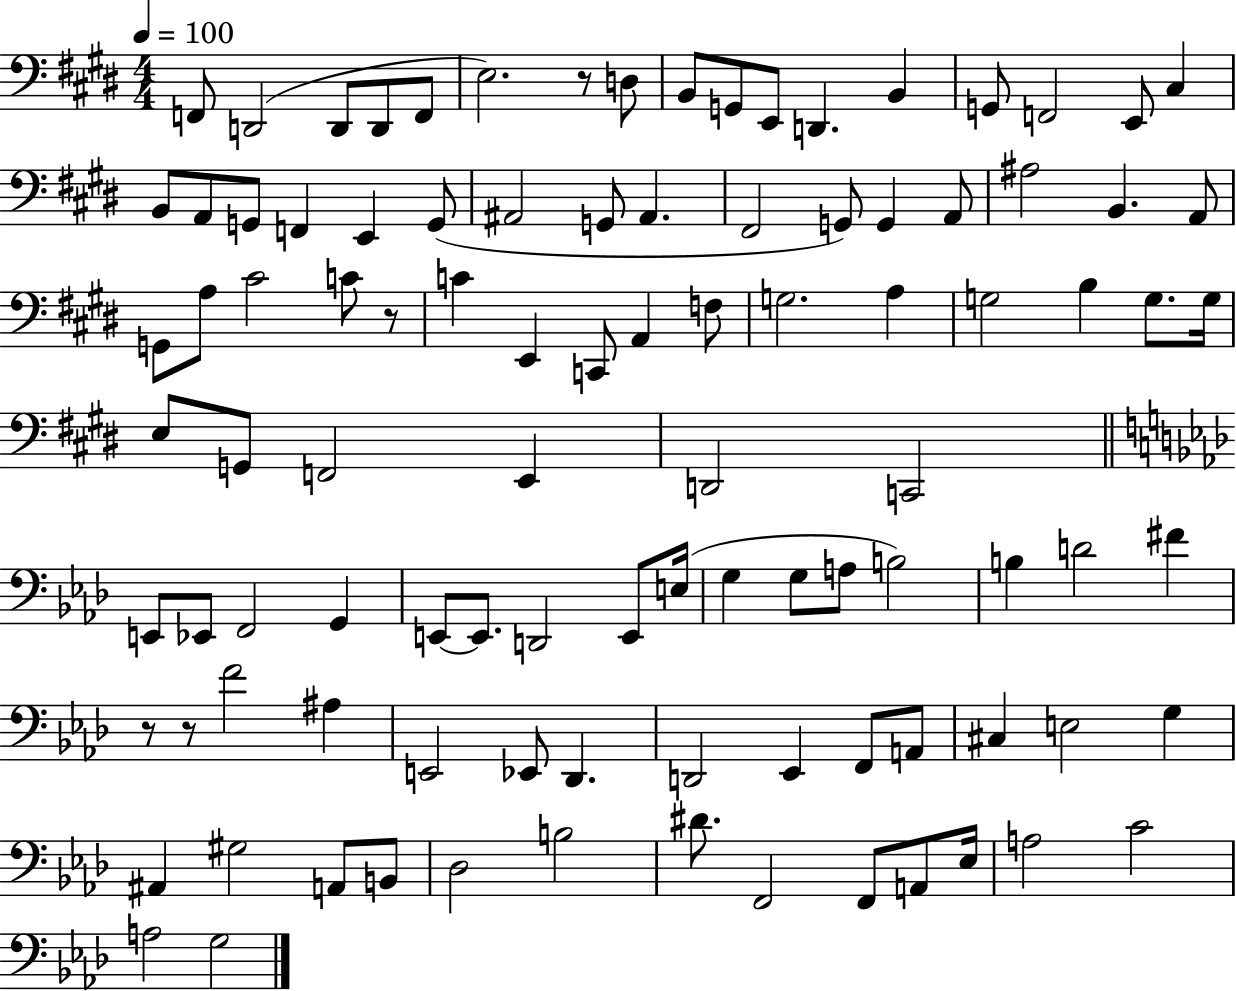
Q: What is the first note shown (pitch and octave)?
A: F2